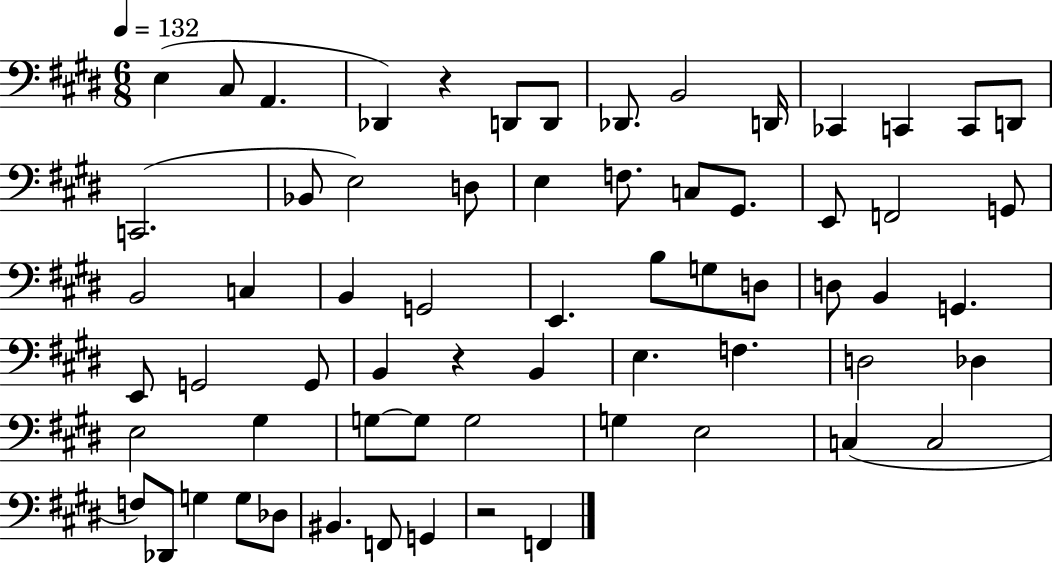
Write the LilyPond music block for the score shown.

{
  \clef bass
  \numericTimeSignature
  \time 6/8
  \key e \major
  \tempo 4 = 132
  e4( cis8 a,4. | des,4) r4 d,8 d,8 | des,8. b,2 d,16 | ces,4 c,4 c,8 d,8 | \break c,2.( | bes,8 e2) d8 | e4 f8. c8 gis,8. | e,8 f,2 g,8 | \break b,2 c4 | b,4 g,2 | e,4. b8 g8 d8 | d8 b,4 g,4. | \break e,8 g,2 g,8 | b,4 r4 b,4 | e4. f4. | d2 des4 | \break e2 gis4 | g8~ g8 g2 | g4 e2 | c4( c2 | \break f8) des,8 g4 g8 des8 | bis,4. f,8 g,4 | r2 f,4 | \bar "|."
}